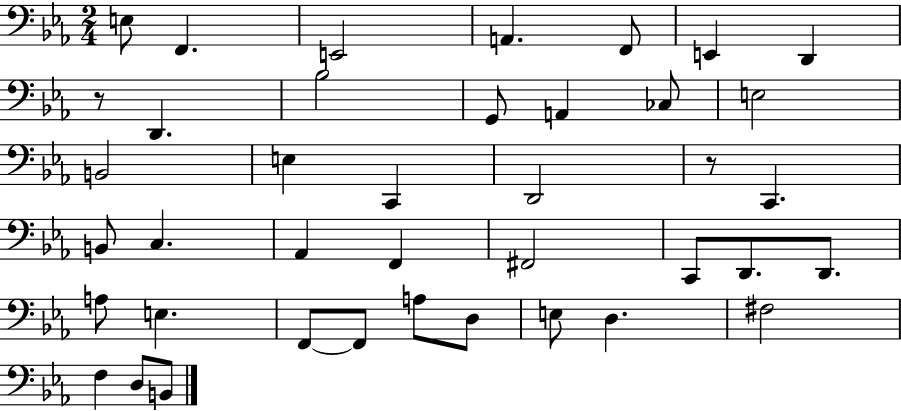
{
  \clef bass
  \numericTimeSignature
  \time 2/4
  \key ees \major
  e8 f,4. | e,2 | a,4. f,8 | e,4 d,4 | \break r8 d,4. | bes2 | g,8 a,4 ces8 | e2 | \break b,2 | e4 c,4 | d,2 | r8 c,4. | \break b,8 c4. | aes,4 f,4 | fis,2 | c,8 d,8. d,8. | \break a8 e4. | f,8~ f,8 a8 d8 | e8 d4. | fis2 | \break f4 d8 b,8 | \bar "|."
}